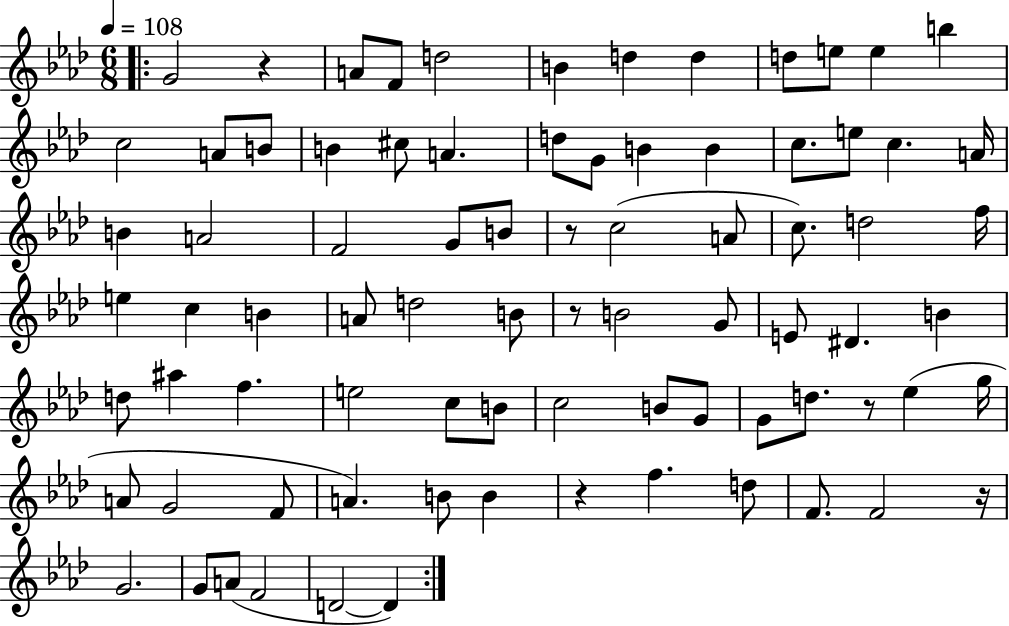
X:1
T:
M:6/8
L:1/8
Q:1/4=108
K:Ab
|: G4 z2 | =A F =d4 | =B2 =d2 =d2 | =d =e =e2 =b2 |
c4 =A =B | =B2 ^c =A3 | =d G =B2 =B2 | c3/2 =e c3 =A/2 |
=B2 =A4 | F4 G =B | z (c4 =A | c3/2) =d4 f/2 |
=e2 c2 =B2 | =A =d4 =B | z =B4 G | =E ^D3 =B2 |
=d ^a2 f3 | =e4 c =B | c4 =B G | G =d3/2 z (e2 g/2 |
=A G4 F | =A3) =B =B2 | z2 f3 =d | F3/2 F4 z/2 |
G6 | G (=A F4 | =D4- =D2) :|